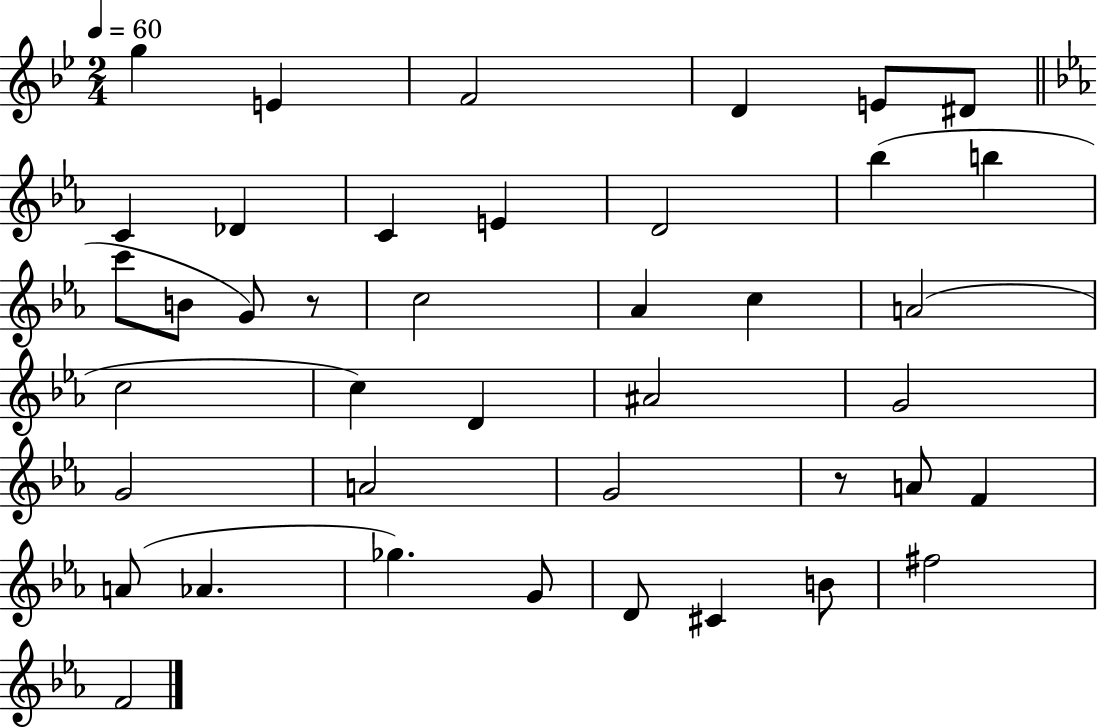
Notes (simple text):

G5/q E4/q F4/h D4/q E4/e D#4/e C4/q Db4/q C4/q E4/q D4/h Bb5/q B5/q C6/e B4/e G4/e R/e C5/h Ab4/q C5/q A4/h C5/h C5/q D4/q A#4/h G4/h G4/h A4/h G4/h R/e A4/e F4/q A4/e Ab4/q. Gb5/q. G4/e D4/e C#4/q B4/e F#5/h F4/h